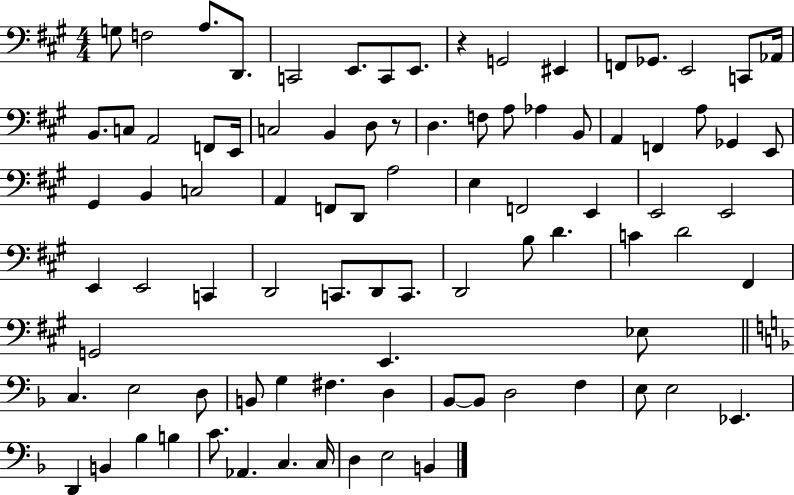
{
  \clef bass
  \numericTimeSignature
  \time 4/4
  \key a \major
  g8 f2 a8. d,8. | c,2 e,8. c,8 e,8. | r4 g,2 eis,4 | f,8 ges,8. e,2 c,8 aes,16 | \break b,8. c8 a,2 f,8 e,16 | c2 b,4 d8 r8 | d4. f8 a8 aes4 b,8 | a,4 f,4 a8 ges,4 e,8 | \break gis,4 b,4 c2 | a,4 f,8 d,8 a2 | e4 f,2 e,4 | e,2 e,2 | \break e,4 e,2 c,4 | d,2 c,8. d,8 c,8. | d,2 b8 d'4. | c'4 d'2 fis,4 | \break g,2 e,4. ees8 | \bar "||" \break \key d \minor c4. e2 d8 | b,8 g4 fis4. d4 | bes,8~ bes,8 d2 f4 | e8 e2 ees,4. | \break d,4 b,4 bes4 b4 | c'8. aes,4. c4. c16 | d4 e2 b,4 | \bar "|."
}